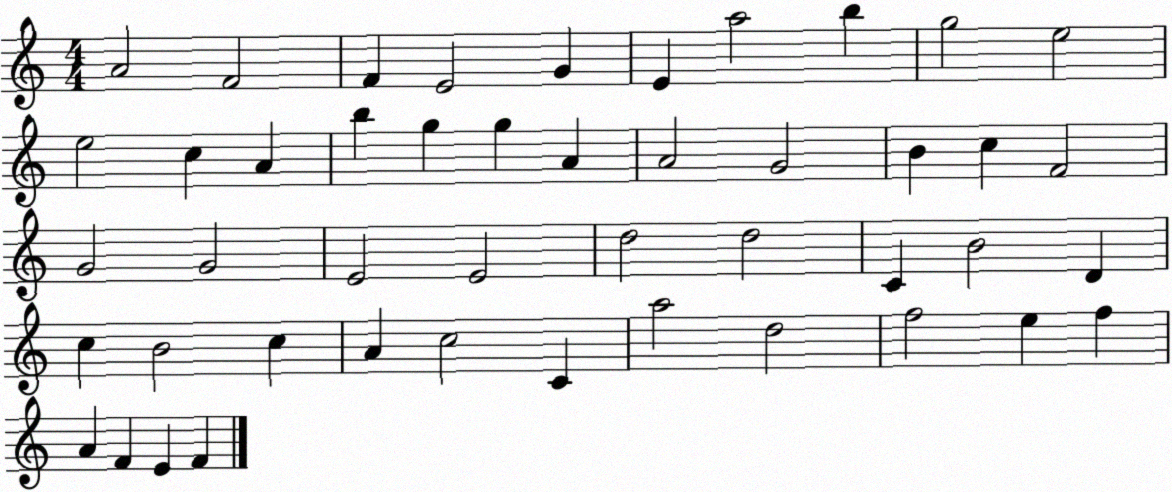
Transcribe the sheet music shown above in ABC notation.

X:1
T:
M:4/4
L:1/8
K:C
A4 F4 | F2 E4 G2 | E2 a4 b2 | g4 e4 |
e4 c2 A2 | b2 g2 g2 A2 | A4 G4 | B2 c2 F4 |
G4 G4 | E4 E4 | d4 d4 | C2 B4 D2 |
c2 B4 c2 | A2 c4 C2 | a4 d4 | f4 e2 f2 |
A2 F2 E2 F2 |]